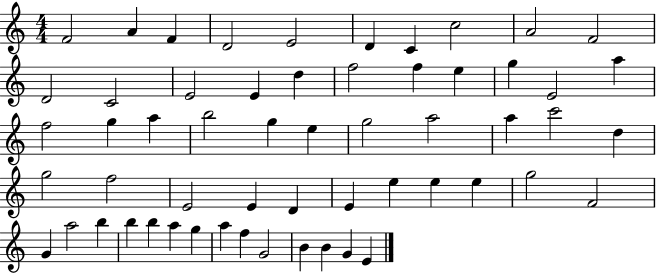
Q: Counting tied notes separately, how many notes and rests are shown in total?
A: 57